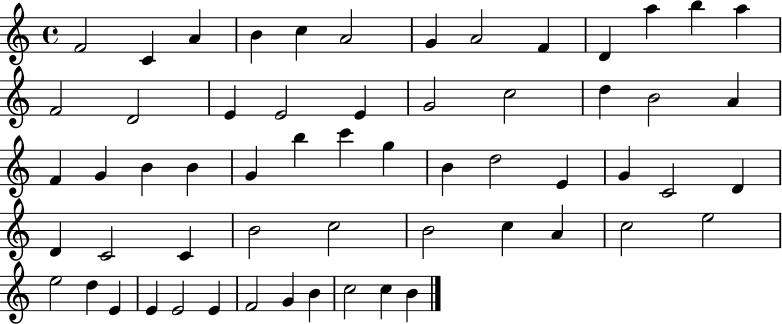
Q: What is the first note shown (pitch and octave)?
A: F4